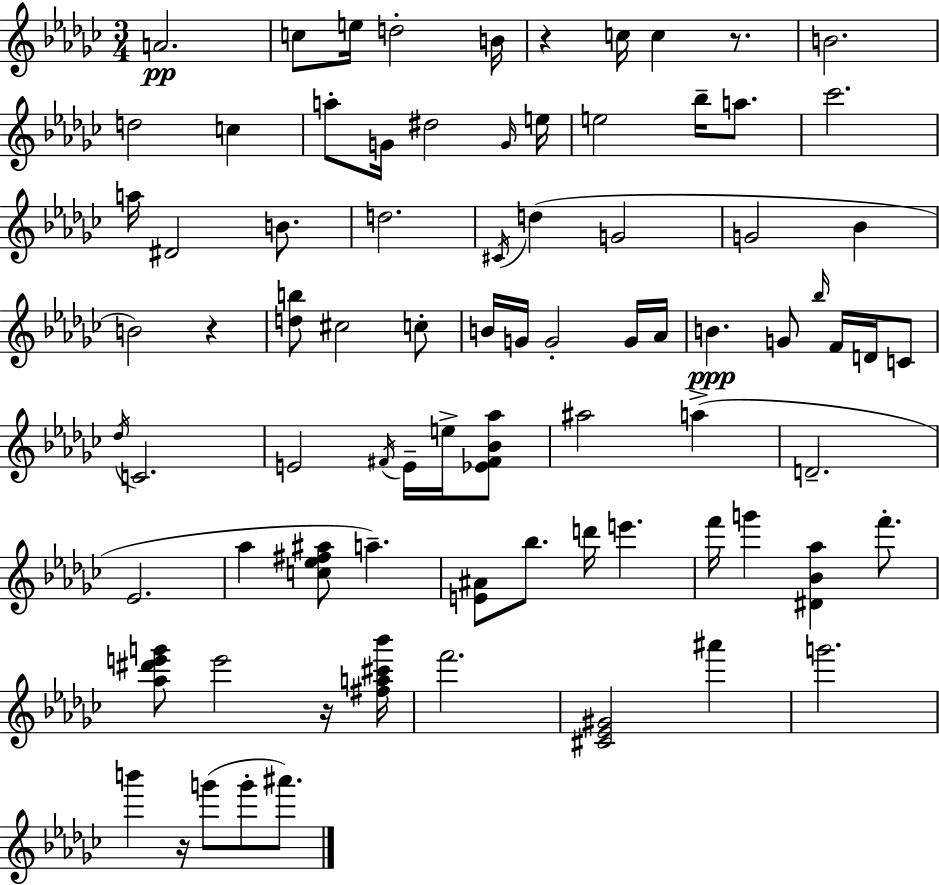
A4/h. C5/e E5/s D5/h B4/s R/q C5/s C5/q R/e. B4/h. D5/h C5/q A5/e G4/s D#5/h {G4/s} E5/s E5/h Bb5/s A5/e. Cb6/h. A5/s D#4/h B4/e. D5/h. {C#4/s} D5/q G4/h G4/h Bb4/q B4/h R/q [D5,B5]/e C#5/h C5/e B4/s G4/s G4/h G4/s Ab4/s B4/q. G4/e {Bb5/s} F4/s D4/s C4/e {Db5/s} C4/h. E4/h {F#4/s} E4/s E5/s [Eb4,F#4,Bb4,Ab5]/e A#5/h A5/q D4/h. Eb4/h. Ab5/q [C5,Eb5,F#5,A#5]/e A5/q. [E4,A#4]/e Bb5/e. D6/s E6/q. F6/s G6/q [D#4,Bb4,Ab5]/q F6/e. [Ab5,D#6,E6,G6]/e E6/h R/s [F#5,A5,C#6,Bb6]/s F6/h. [C#4,Eb4,G#4]/h A#6/q G6/h. B6/q R/s G6/e G6/e A#6/e.